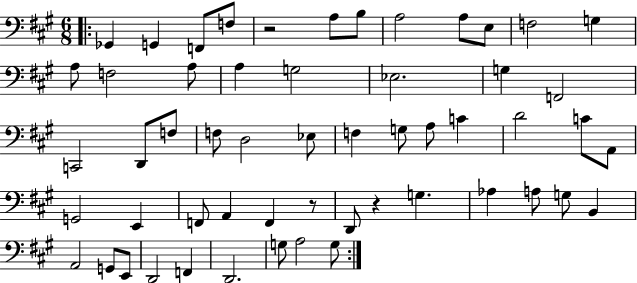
{
  \clef bass
  \numericTimeSignature
  \time 6/8
  \key a \major
  \repeat volta 2 { \bar ".|:" ges,4 g,4 f,8 f8 | r2 a8 b8 | a2 a8 e8 | f2 g4 | \break a8 f2 a8 | a4 g2 | ees2. | g4 f,2 | \break c,2 d,8 f8 | f8 d2 ees8 | f4 g8 a8 c'4 | d'2 c'8 a,8 | \break g,2 e,4 | f,8 a,4 f,4 r8 | d,8 r4 g4. | aes4 a8 g8 b,4 | \break a,2 g,8 e,8 | d,2 f,4 | d,2. | g8 a2 g8 | \break }
}